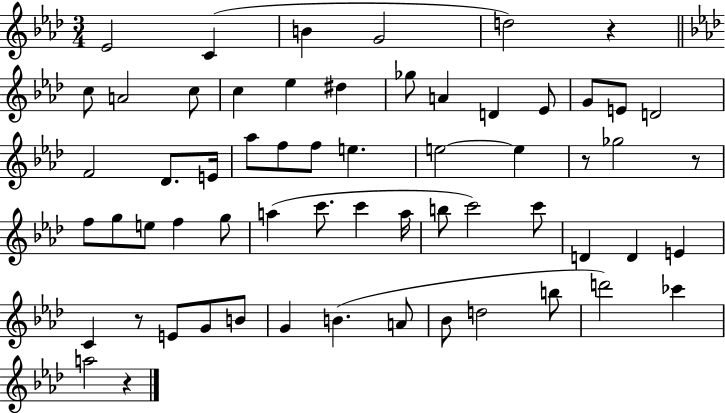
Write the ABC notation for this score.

X:1
T:
M:3/4
L:1/8
K:Ab
E4 (C2 | =B2 G4 | =d4) z2 ||
K:Ab
c =A4 c | c2 e2 ^d2 | _g =A2 =D2 E | G =E =D4 |
F4 D3/2 =E/2 | a f f =e3 | =e4- =e2 | z _g4 z |
f g =e f2 g | (=a2 c'3/2 c'2 =a/2 | =b c'4) c' | =D2 =D2 =E2 |
C2 z =E G =B | G2 (=B3 =A | B =d4 =b | =d'4) _c'2 |
=a4 z2 |]